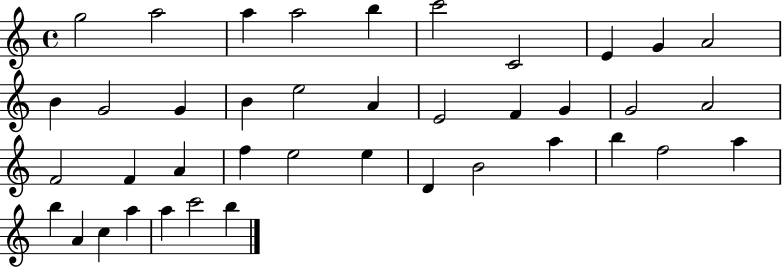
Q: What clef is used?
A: treble